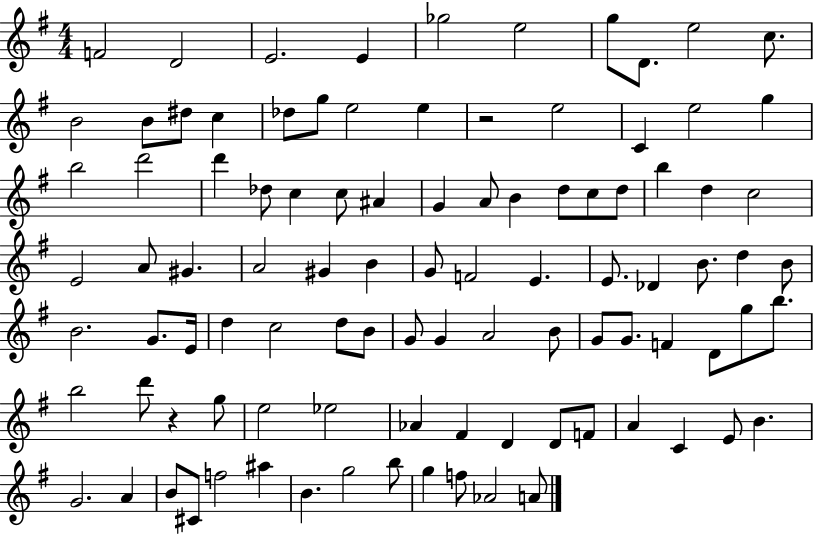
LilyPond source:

{
  \clef treble
  \numericTimeSignature
  \time 4/4
  \key g \major
  f'2 d'2 | e'2. e'4 | ges''2 e''2 | g''8 d'8. e''2 c''8. | \break b'2 b'8 dis''8 c''4 | des''8 g''8 e''2 e''4 | r2 e''2 | c'4 e''2 g''4 | \break b''2 d'''2 | d'''4 des''8 c''4 c''8 ais'4 | g'4 a'8 b'4 d''8 c''8 d''8 | b''4 d''4 c''2 | \break e'2 a'8 gis'4. | a'2 gis'4 b'4 | g'8 f'2 e'4. | e'8. des'4 b'8. d''4 b'8 | \break b'2. g'8. e'16 | d''4 c''2 d''8 b'8 | g'8 g'4 a'2 b'8 | g'8 g'8. f'4 d'8 g''8 b''8. | \break b''2 d'''8 r4 g''8 | e''2 ees''2 | aes'4 fis'4 d'4 d'8 f'8 | a'4 c'4 e'8 b'4. | \break g'2. a'4 | b'8 cis'8 f''2 ais''4 | b'4. g''2 b''8 | g''4 f''8 aes'2 a'8 | \break \bar "|."
}